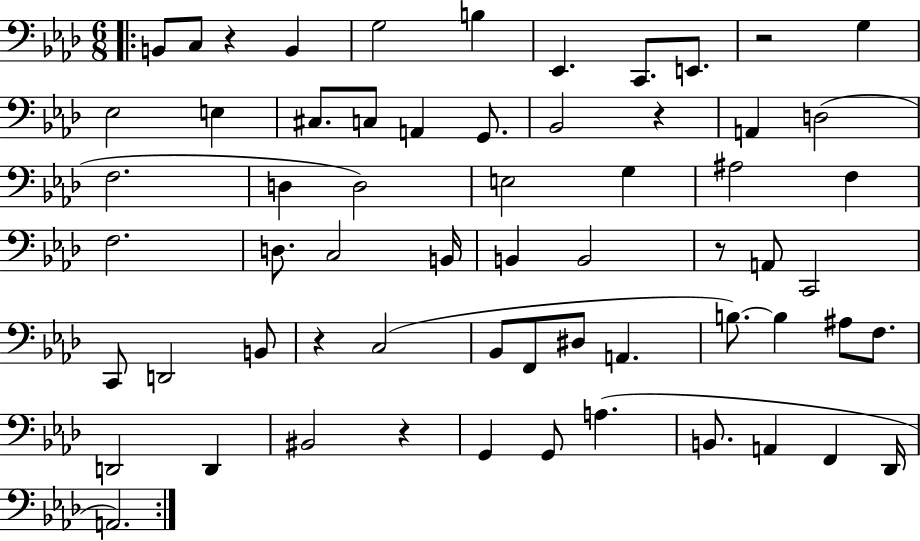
{
  \clef bass
  \numericTimeSignature
  \time 6/8
  \key aes \major
  \repeat volta 2 { \bar ".|:" b,8 c8 r4 b,4 | g2 b4 | ees,4. c,8. e,8. | r2 g4 | \break ees2 e4 | cis8. c8 a,4 g,8. | bes,2 r4 | a,4 d2( | \break f2. | d4 d2) | e2 g4 | ais2 f4 | \break f2. | d8. c2 b,16 | b,4 b,2 | r8 a,8 c,2 | \break c,8 d,2 b,8 | r4 c2( | bes,8 f,8 dis8 a,4. | b8.~) b4 ais8 f8. | \break d,2 d,4 | bis,2 r4 | g,4 g,8 a4.( | b,8. a,4 f,4 des,16 | \break a,2.) | }
}